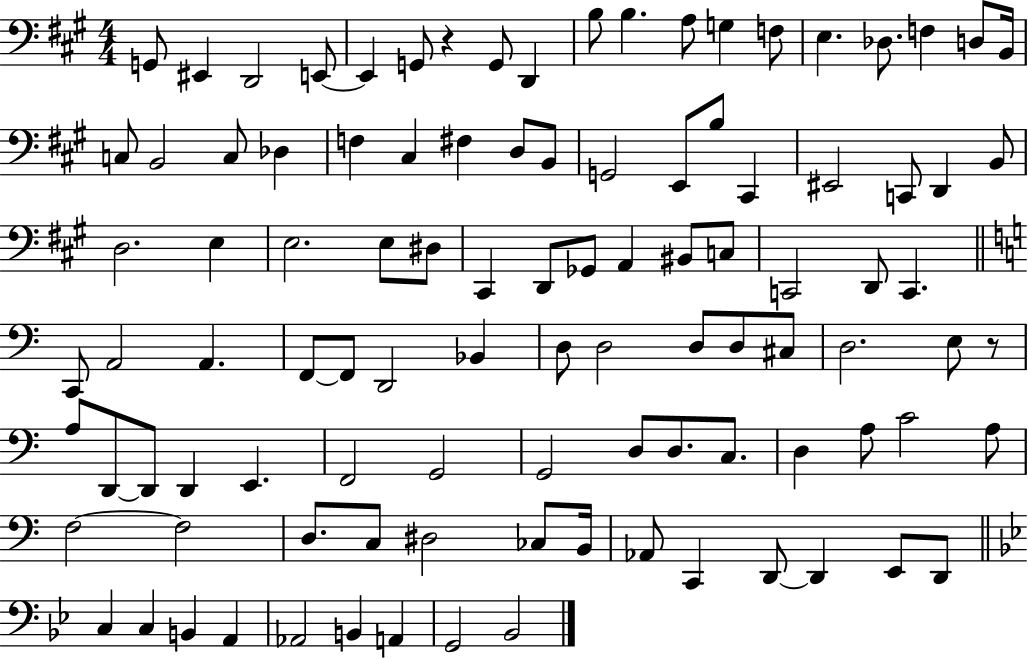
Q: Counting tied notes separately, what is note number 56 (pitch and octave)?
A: Bb2